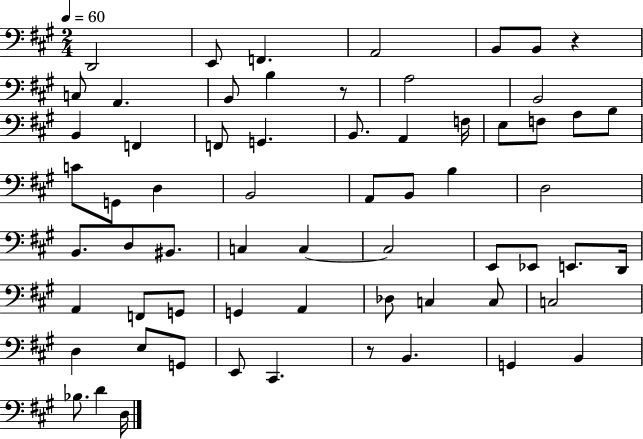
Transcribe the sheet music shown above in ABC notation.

X:1
T:
M:2/4
L:1/8
Q:1/4=60
K:A clef=bass
D,,4 | E,, =F,,3 | A,,4 | B,, B,, z2 |
=C, A,,3 | B,, B,2 z | A,4 | B,,4 |
B,,2 =F,,2 | =F,, =G,,3 | B,,3/2 A,,2 =F,/2 | E, =F, A, B, |
=C =G,, D,2 | B,,4 | A,, B,, B,2 | D,4 |
B,,3/2 D, ^B,,3/2 | =C,2 =C,2- | =C,4 | E,, _E,, =E,,3/2 D,,/2 |
A,,2 =F,, =G,, | =G,,2 A,,2 | _D, =C,2 =C, | =C,4 |
D,2 E, =G,, | E,, C,,3 | z B,,3 | =G,,2 B,,2 |
_B,3/2 D2 D,/2 |]